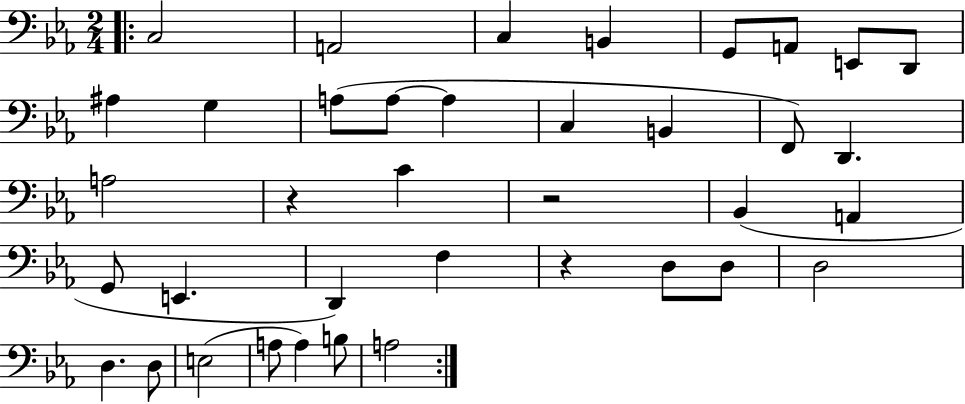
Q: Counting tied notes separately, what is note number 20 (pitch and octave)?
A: Bb2